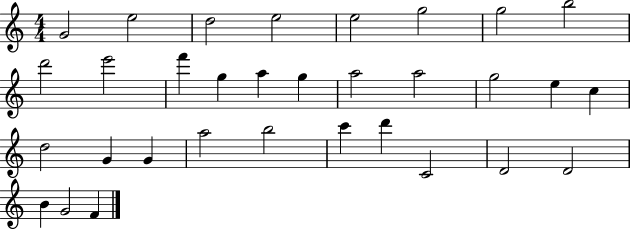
{
  \clef treble
  \numericTimeSignature
  \time 4/4
  \key c \major
  g'2 e''2 | d''2 e''2 | e''2 g''2 | g''2 b''2 | \break d'''2 e'''2 | f'''4 g''4 a''4 g''4 | a''2 a''2 | g''2 e''4 c''4 | \break d''2 g'4 g'4 | a''2 b''2 | c'''4 d'''4 c'2 | d'2 d'2 | \break b'4 g'2 f'4 | \bar "|."
}